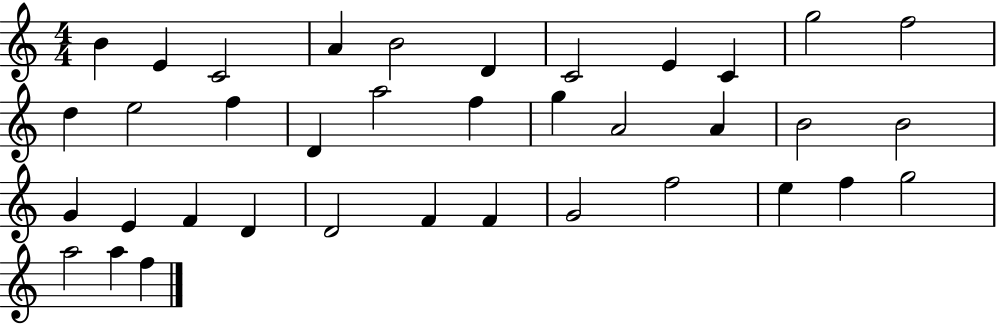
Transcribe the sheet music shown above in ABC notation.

X:1
T:
M:4/4
L:1/8
K:C
B2 E2 C4 | A2 B4 D2 | C4 E2 C2 | g4 f4 |
d2 e4 f2 | D2 a4 f2 | g2 A4 A2 | B4 B4 |
G2 E2 F2 D2 | D4 F2 F2 | G4 f4 | e2 f2 g4 |
a4 a2 f2 |]